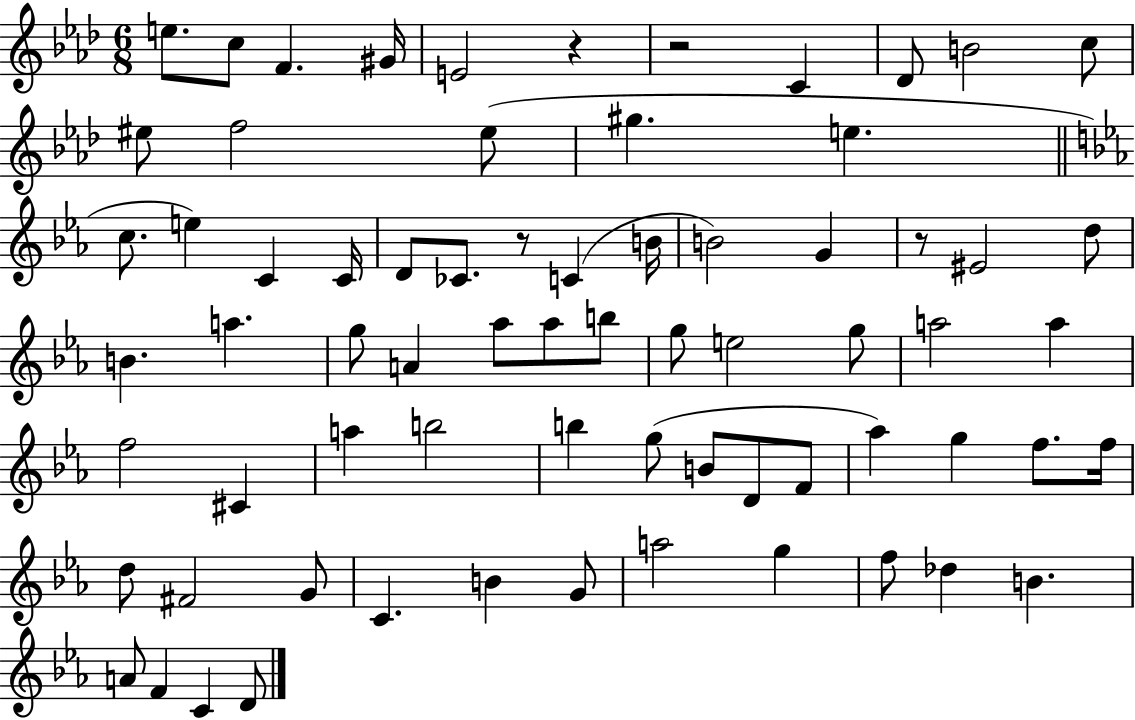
{
  \clef treble
  \numericTimeSignature
  \time 6/8
  \key aes \major
  e''8. c''8 f'4. gis'16 | e'2 r4 | r2 c'4 | des'8 b'2 c''8 | \break eis''8 f''2 eis''8( | gis''4. e''4. | \bar "||" \break \key ees \major c''8. e''4) c'4 c'16 | d'8 ces'8. r8 c'4( b'16 | b'2) g'4 | r8 eis'2 d''8 | \break b'4. a''4. | g''8 a'4 aes''8 aes''8 b''8 | g''8 e''2 g''8 | a''2 a''4 | \break f''2 cis'4 | a''4 b''2 | b''4 g''8( b'8 d'8 f'8 | aes''4) g''4 f''8. f''16 | \break d''8 fis'2 g'8 | c'4. b'4 g'8 | a''2 g''4 | f''8 des''4 b'4. | \break a'8 f'4 c'4 d'8 | \bar "|."
}